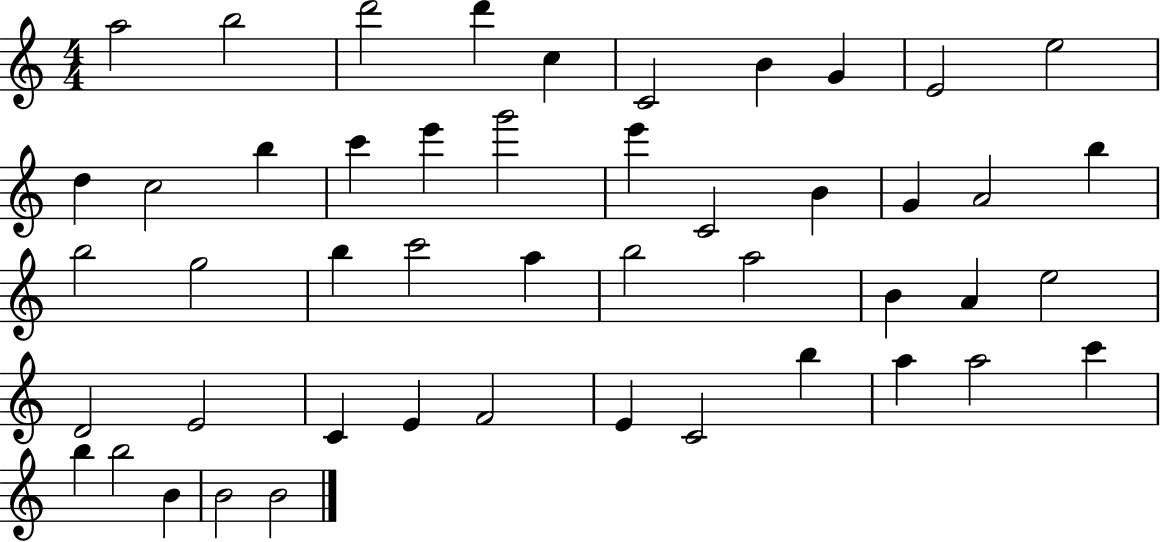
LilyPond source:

{
  \clef treble
  \numericTimeSignature
  \time 4/4
  \key c \major
  a''2 b''2 | d'''2 d'''4 c''4 | c'2 b'4 g'4 | e'2 e''2 | \break d''4 c''2 b''4 | c'''4 e'''4 g'''2 | e'''4 c'2 b'4 | g'4 a'2 b''4 | \break b''2 g''2 | b''4 c'''2 a''4 | b''2 a''2 | b'4 a'4 e''2 | \break d'2 e'2 | c'4 e'4 f'2 | e'4 c'2 b''4 | a''4 a''2 c'''4 | \break b''4 b''2 b'4 | b'2 b'2 | \bar "|."
}